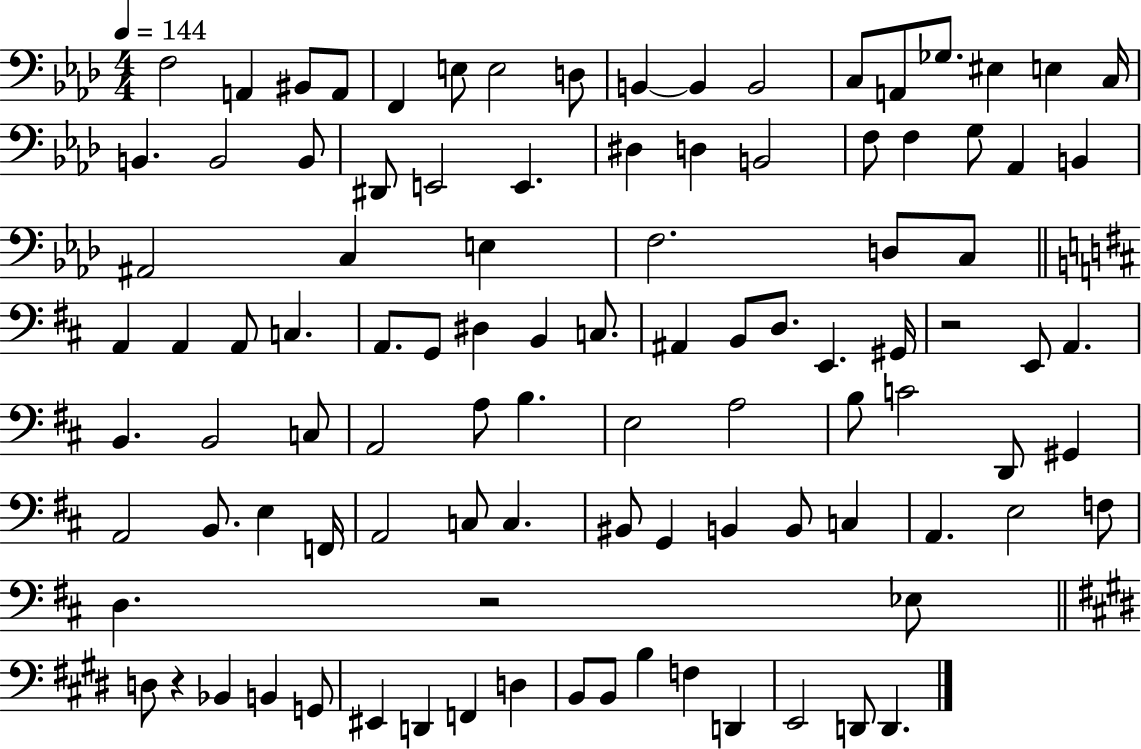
{
  \clef bass
  \numericTimeSignature
  \time 4/4
  \key aes \major
  \tempo 4 = 144
  f2 a,4 bis,8 a,8 | f,4 e8 e2 d8 | b,4~ b,4 b,2 | c8 a,8 ges8. eis4 e4 c16 | \break b,4. b,2 b,8 | dis,8 e,2 e,4. | dis4 d4 b,2 | f8 f4 g8 aes,4 b,4 | \break ais,2 c4 e4 | f2. d8 c8 | \bar "||" \break \key d \major a,4 a,4 a,8 c4. | a,8. g,8 dis4 b,4 c8. | ais,4 b,8 d8. e,4. gis,16 | r2 e,8 a,4. | \break b,4. b,2 c8 | a,2 a8 b4. | e2 a2 | b8 c'2 d,8 gis,4 | \break a,2 b,8. e4 f,16 | a,2 c8 c4. | bis,8 g,4 b,4 b,8 c4 | a,4. e2 f8 | \break d4. r2 ees8 | \bar "||" \break \key e \major d8 r4 bes,4 b,4 g,8 | eis,4 d,4 f,4 d4 | b,8 b,8 b4 f4 d,4 | e,2 d,8 d,4. | \break \bar "|."
}